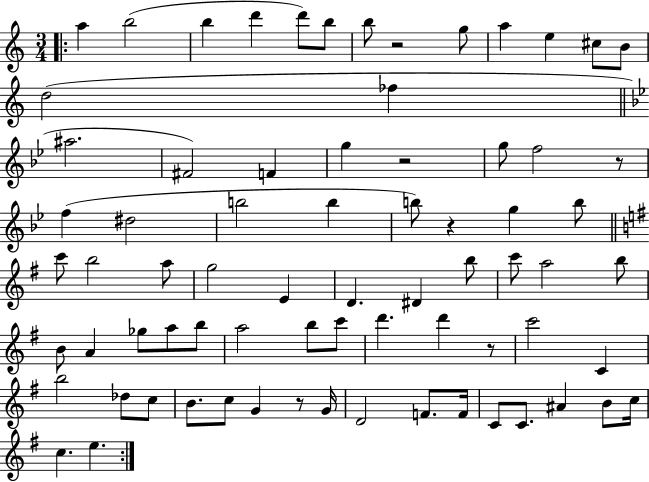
{
  \clef treble
  \numericTimeSignature
  \time 3/4
  \key c \major
  \repeat volta 2 { \bar ".|:" a''4 b''2( | b''4 d'''4 d'''8) b''8 | b''8 r2 g''8 | a''4 e''4 cis''8 b'8 | \break d''2( fes''4 | \bar "||" \break \key bes \major ais''2. | fis'2) f'4 | g''4 r2 | g''8 f''2 r8 | \break f''4( dis''2 | b''2 b''4 | b''8) r4 g''4 b''8 | \bar "||" \break \key e \minor c'''8 b''2 a''8 | g''2 e'4 | d'4. dis'4 b''8 | c'''8 a''2 b''8 | \break b'8 a'4 ges''8 a''8 b''8 | a''2 b''8 c'''8 | d'''4. d'''4 r8 | c'''2 c'4 | \break b''2 des''8 c''8 | b'8. c''8 g'4 r8 g'16 | d'2 f'8. f'16 | c'8 c'8. ais'4 b'8 c''16 | \break c''4. e''4. | }
}